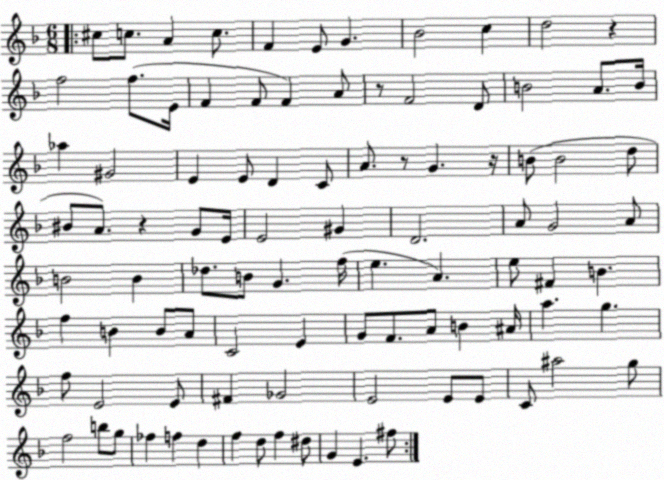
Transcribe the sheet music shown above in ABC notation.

X:1
T:
M:6/8
L:1/8
K:F
|: ^c =c3/2 A2 =c3/2 | F2 E G3 | B4 c2 | d4 z2 |
f4 (f3/2 E/2 | F2 F F2) A | z F4 D | =B4 A3/2 =B/2 |
_a2 ^G4 | E2 E D2 C | A3/2 z G3 z/2 | (=B =B4 d |
^B A3/2) z2 G E/2 | E4 ^G2 | D6 | A G4 A |
=B4 =B2 | _d3/2 =B G3 (f/2 | e3 A3) | e ^F2 =B3 |
f2 =B2 =B A | C4 E2 | G F3/2 A =B2 ^A/2 | a3 g3 |
f E4 E | ^F2 _G4 | E4 E E | C ^a4 g |
f4 =b g | _f2 =f2 d2 | f2 d f2 ^d | G2 E3 ^f :|